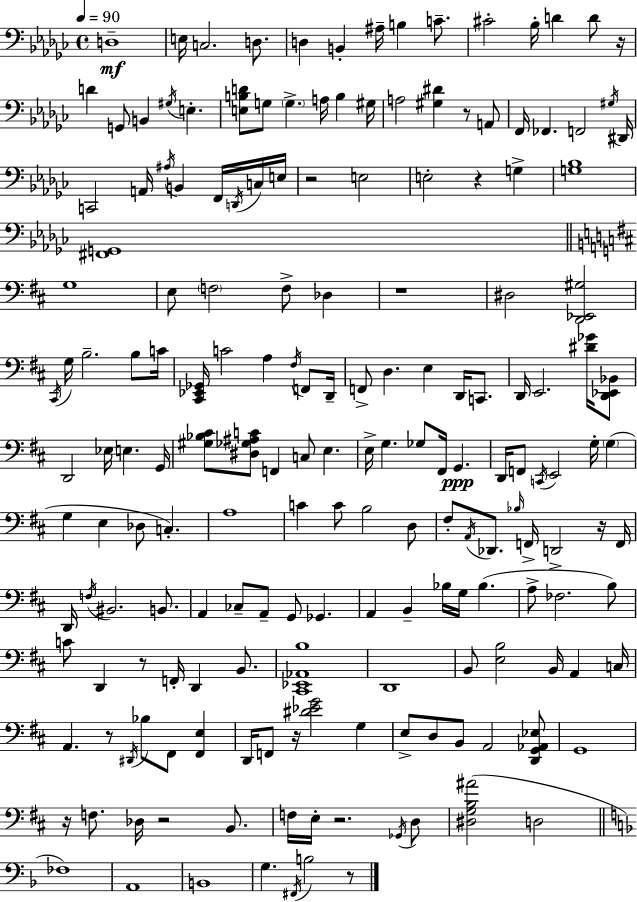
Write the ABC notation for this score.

X:1
T:
M:C
L:1/8
Q:1/4=90
K:Ebm clef=bass
!mf!!tenuto!=D,8 | =E,/2 =C,6 =D,3/2 | =D,2 .=B,,2 !tenuto!^A,/2 =B,2 !tenuto!=C3/2 | .^C4 .B,/2 =D2 =D z/2 |
=D2 =G,, =B,,2 {/^G,/2} .=E,3 | [=E,=B,=D] =G, !accent!=G,3 =A,/2 =B,2 ^G,/2 | =A,4 [^G,^D]2 z =A,, | F,,/2 _F,,3 =F,,4 {/^G,/2} ^D,,/2 |
=C,,4 =A,,/2 {/^A,/2} =B,,2 F,,/2 {/=D,,/2} =C,/2 =E,/2 | z4 =E,4 | .=E,4 z2 !accent!=G,2 | [=G,B,]8 |
[^F,,=G,,]8 ||
K:D clef=bass
G,8 | E, =F,4 !accent!=F, _D,2 | z8 | ^D,4 [=D,,_E,,^G,]4 |
{/C,,/2} G,/2 !tenuto!B,6 B, =C/2 | [C,,_E,,_G,,]/2 =C4 A,2 {/F,/2} =F,, !tenuto!D,,/2 | !accent!=F,, D,3 E,2 D,,/2 =C,,3/2 | D,,/2 E,,6 [^D_G]/2 [=D,,_E,,_B,,] |
D,,4 _E,/2 =E,3 G,,/2 | [^G,_B,C] [^D,_G,^A,=C] =F,,2 =C, E,3 | !accent!E,/2 G,3 _G, F,,/2 !ppp!=G,,3 | D,,/2 =F,, {/=C,,/2} E,,4 .G,/2 (G,2 |
G,2 E,2 _D, .=C,3) | A,8 | =C2 =C B,4 D, | .F, {/A,,/2} _D,,3/2 {_B,/2} !accent!=F,,/2 !accent!=D,,4 z/2 =F,,/2 |
D,,/2 {/=F,/2} ^B,,6 =B,,3/2 | A,,2 !tenuto!_C, !tenuto!A,, G,, _G,,3 | A,,2 !tenuto!B,,2 _B,/2 G,/2 (_B,3 | !accent!A, _F,6 B,) |
=C D,,2 z .=F,,/2 D,,2 B,,3/2 | [C,,_E,,_A,,B,]8 | D,,8 | B,, [E,B,]4 B,,/2 A,,2 =C,/2 |
A,,3 z {/^D,,/2} _B, F,, [F,,E,]2 | D,,/2 =F,, z/2 [^D_EG]4 G,2 | !accent!E, D, B,, A,,4 [D,,G,,_A,,_E,] | G,,8 |
z/2 =F,3/2 _D,/2 z4 B,,3/2 | =F,/2 .E,/2 z6 {/_G,,/2} D, | ([^D,G,B,^A]4 =D,4 ||
K:F clef=bass
_F,8) | A,,8 | =B,,8 | G,3 {/^F,,/2} =B,4 z |]